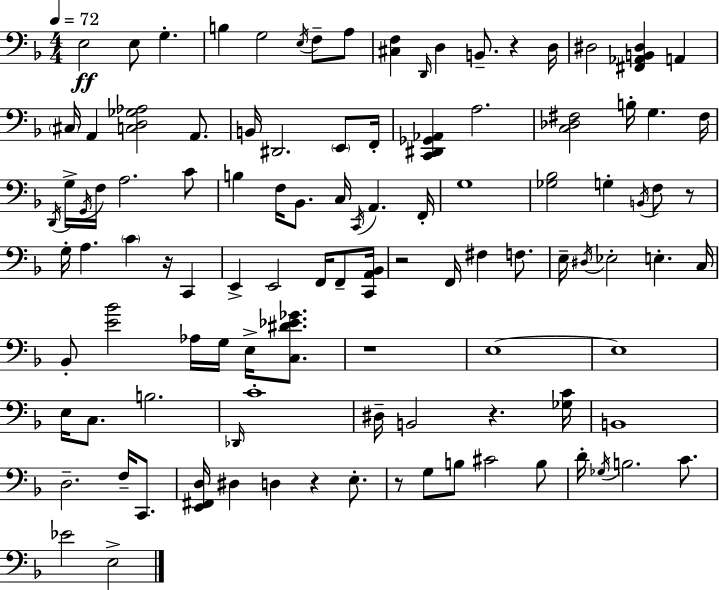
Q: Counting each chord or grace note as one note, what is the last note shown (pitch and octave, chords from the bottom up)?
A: E3